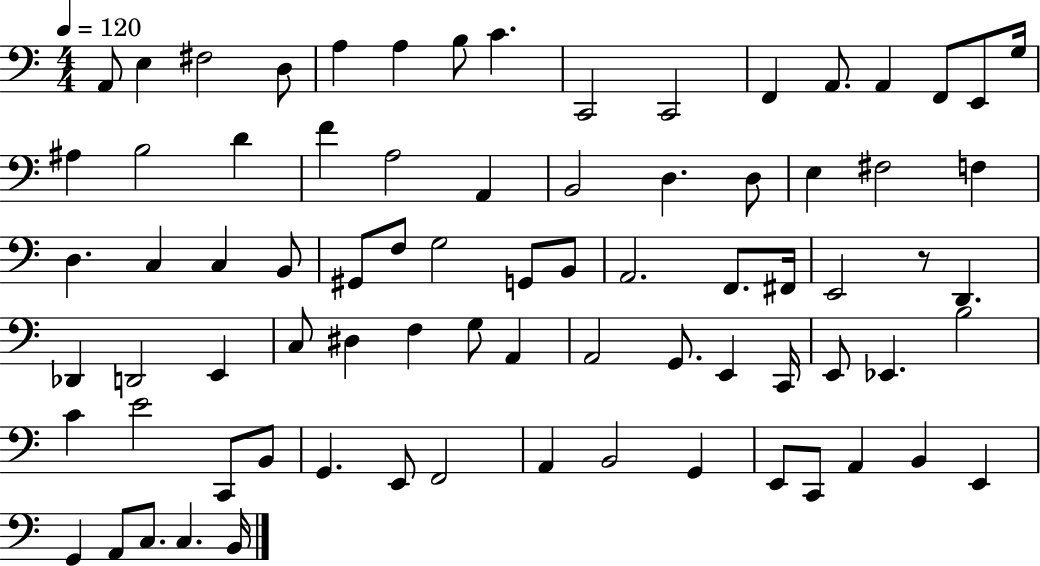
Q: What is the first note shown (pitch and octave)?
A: A2